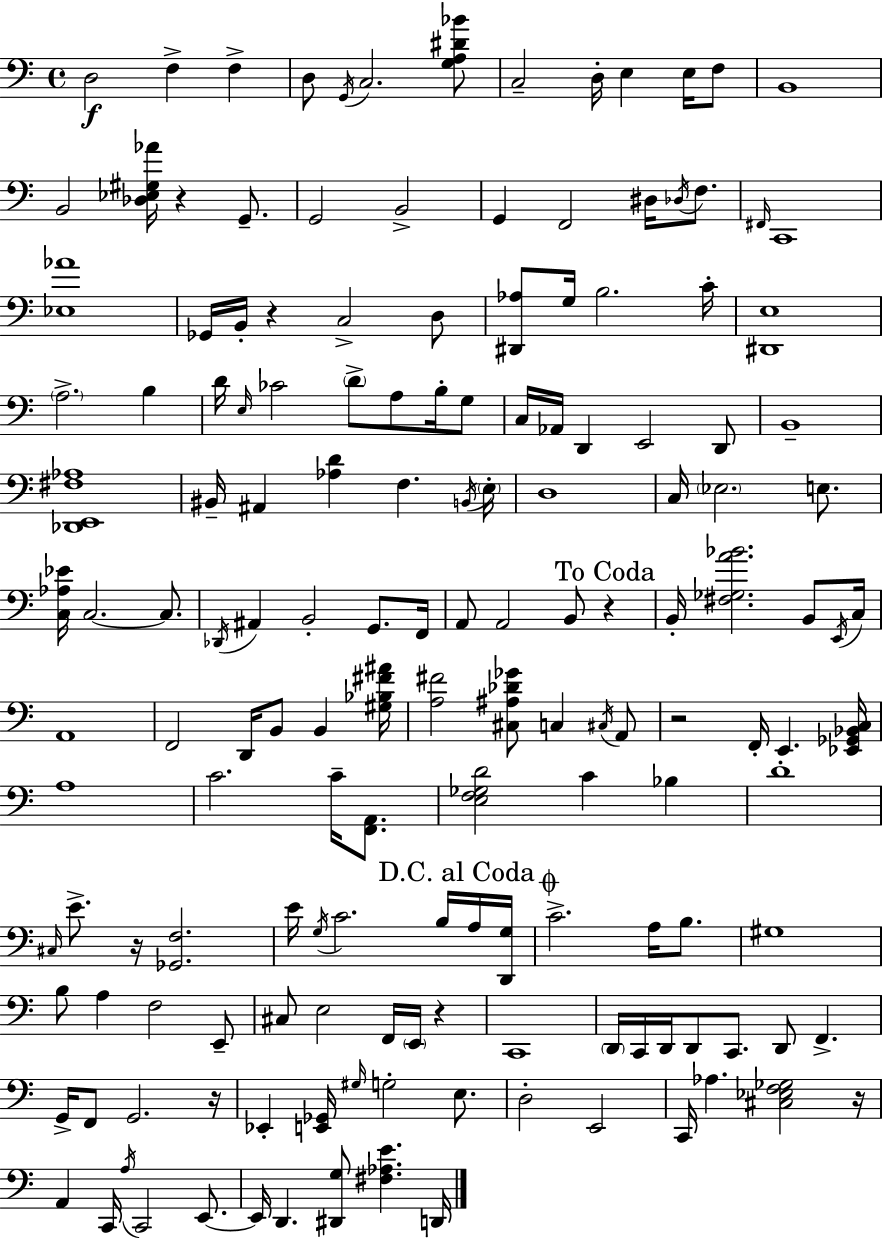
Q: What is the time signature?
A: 4/4